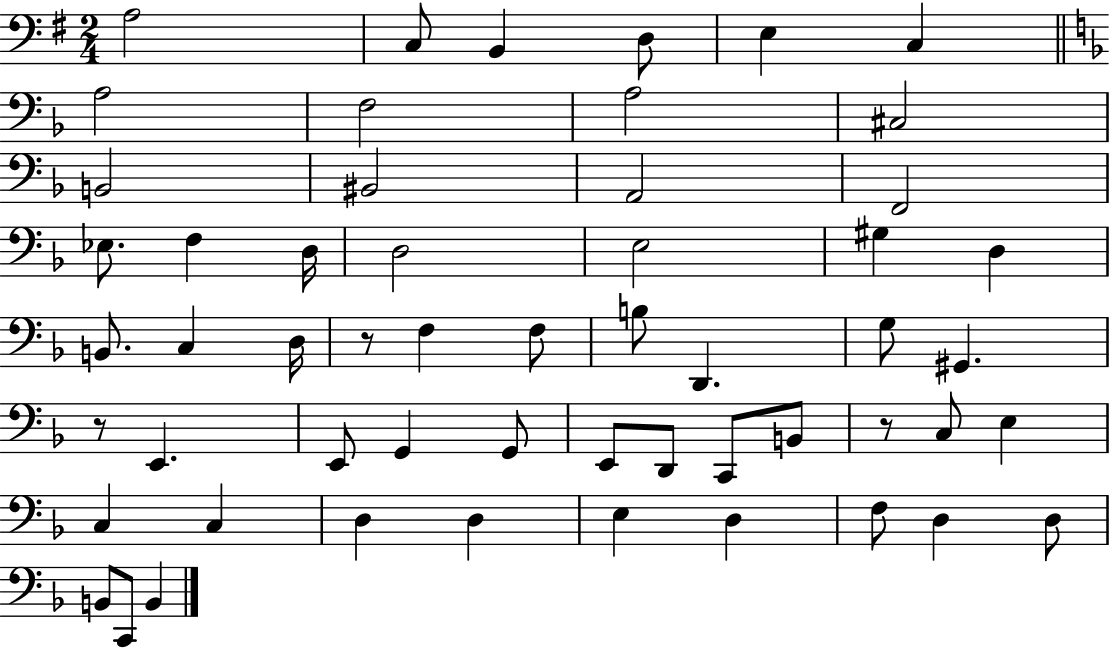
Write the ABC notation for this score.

X:1
T:
M:2/4
L:1/8
K:G clef=bass
A,4 | C, B,,2 D, | E,2 C,2 ||
K:Dm clef=bass
A,4 | F,4 | A,4 | ^C,4 |
=B,,4 | ^B,,4 | A,,4 | F,,4 |
_E,3/2 F,2 D,/2 | D,4 | E,4 | ^G,2 D,2 |
=B,,3/2 C,2 D,/2 | z F,2 F, | =B, D,,3 | G, ^G,,3 |
z E,,3 | E,, G,,2 G,, | E,, D,, C,, =B,, | z C, E,2 |
C,2 C,2 | D,2 D,2 | E,2 D,2 | F, D,2 D, |
=B,, C,, =B,,2 |]